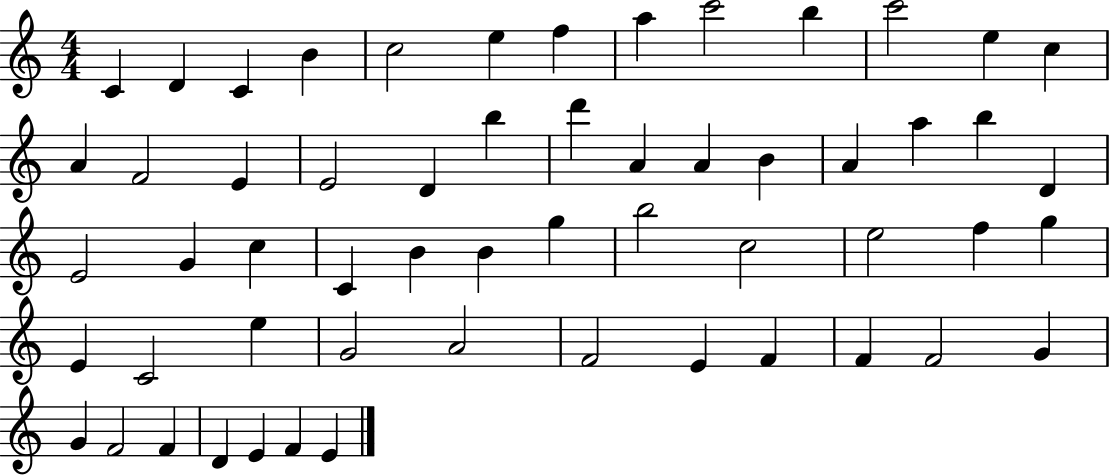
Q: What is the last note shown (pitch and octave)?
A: E4